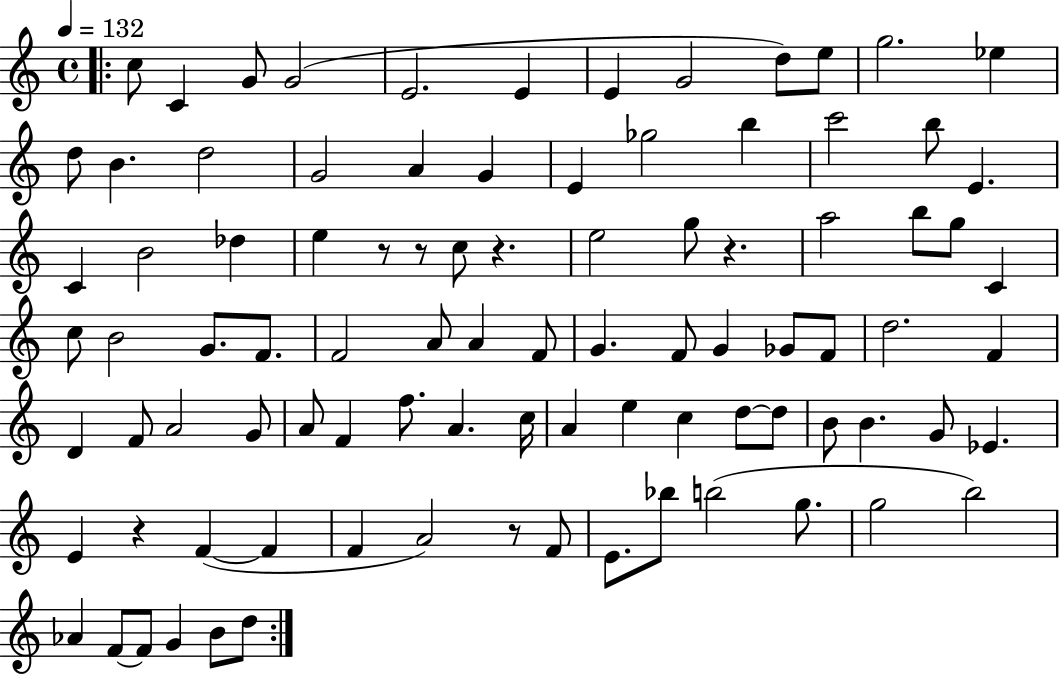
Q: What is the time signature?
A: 4/4